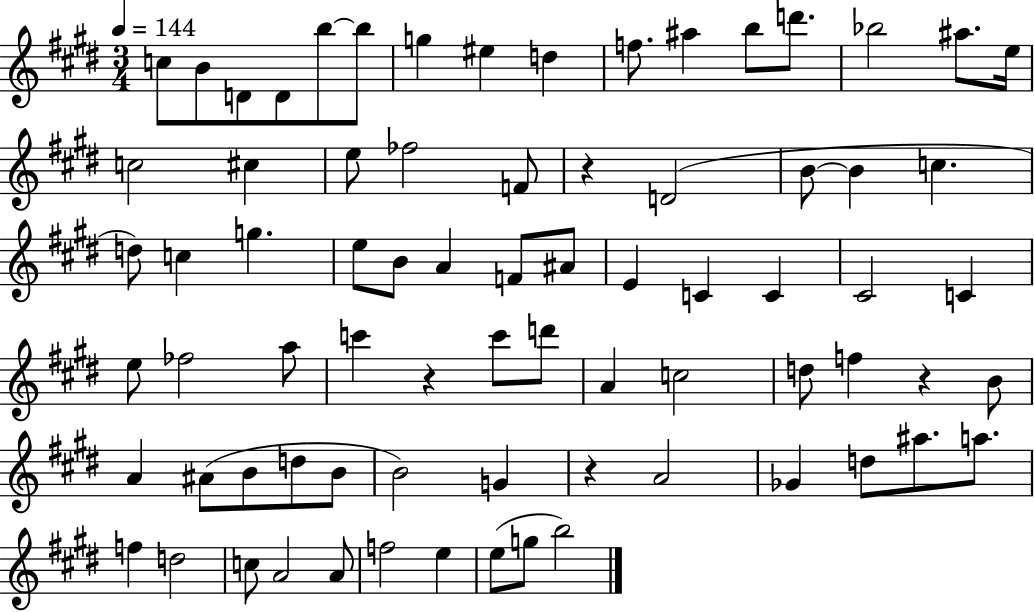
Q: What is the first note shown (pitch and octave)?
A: C5